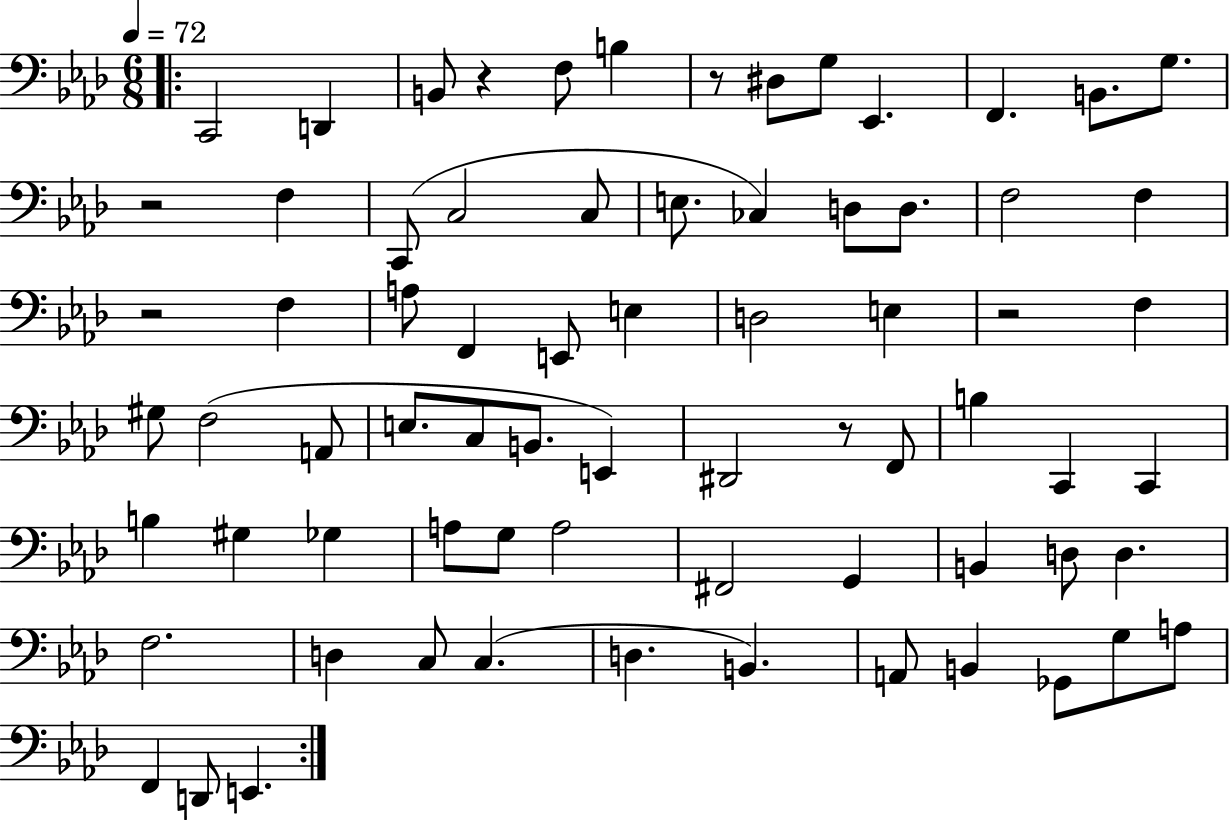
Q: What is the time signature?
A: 6/8